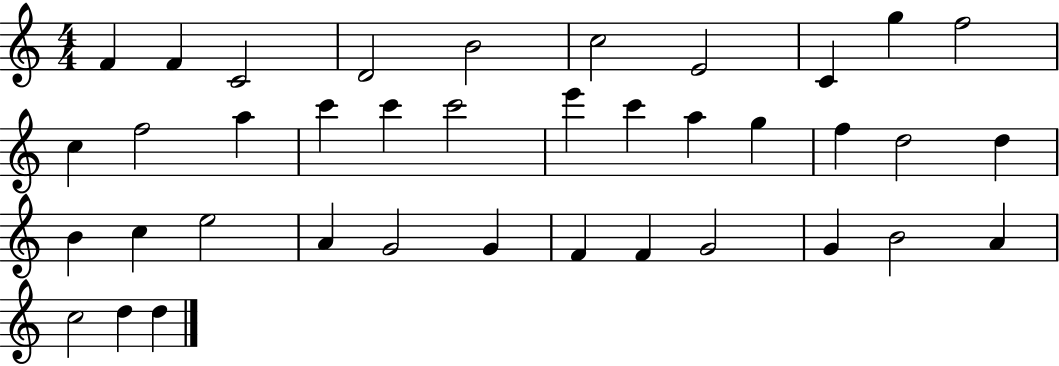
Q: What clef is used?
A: treble